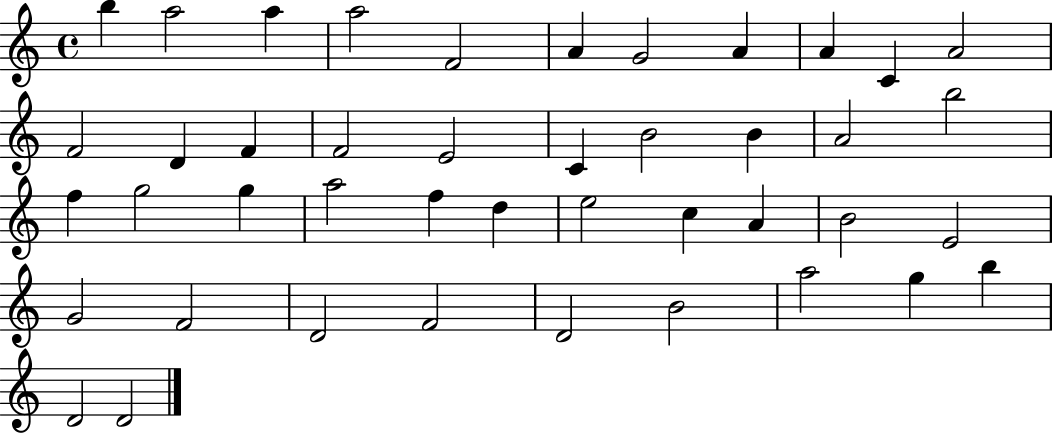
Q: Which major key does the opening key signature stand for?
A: C major